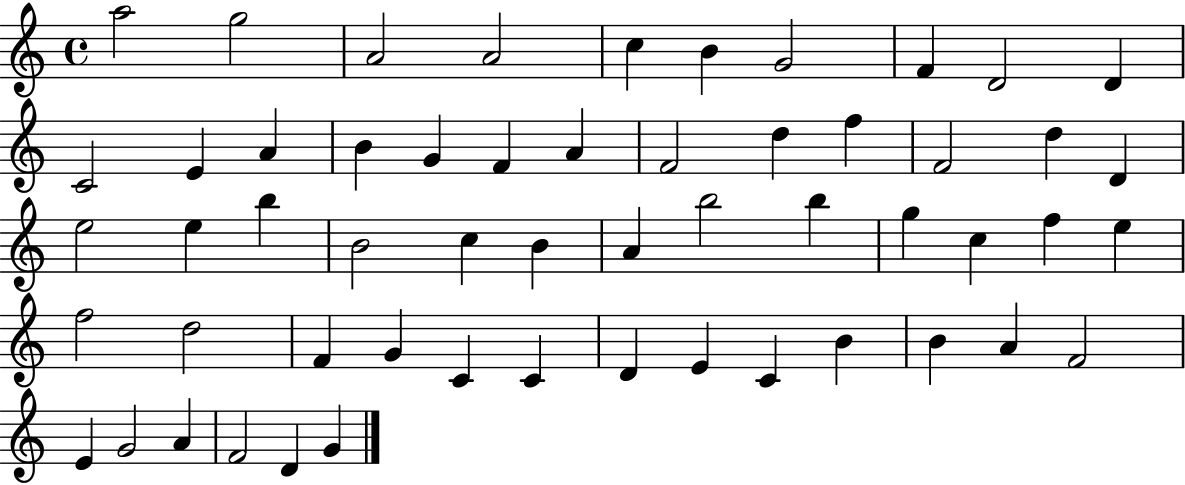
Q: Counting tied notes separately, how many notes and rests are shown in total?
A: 55